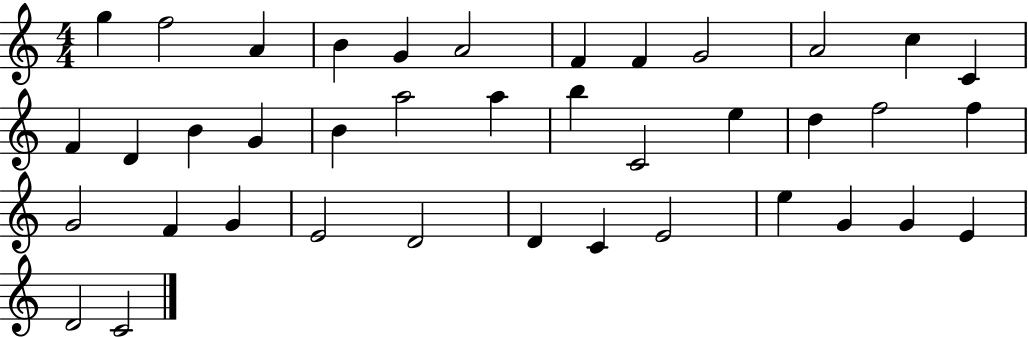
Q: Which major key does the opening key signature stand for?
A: C major